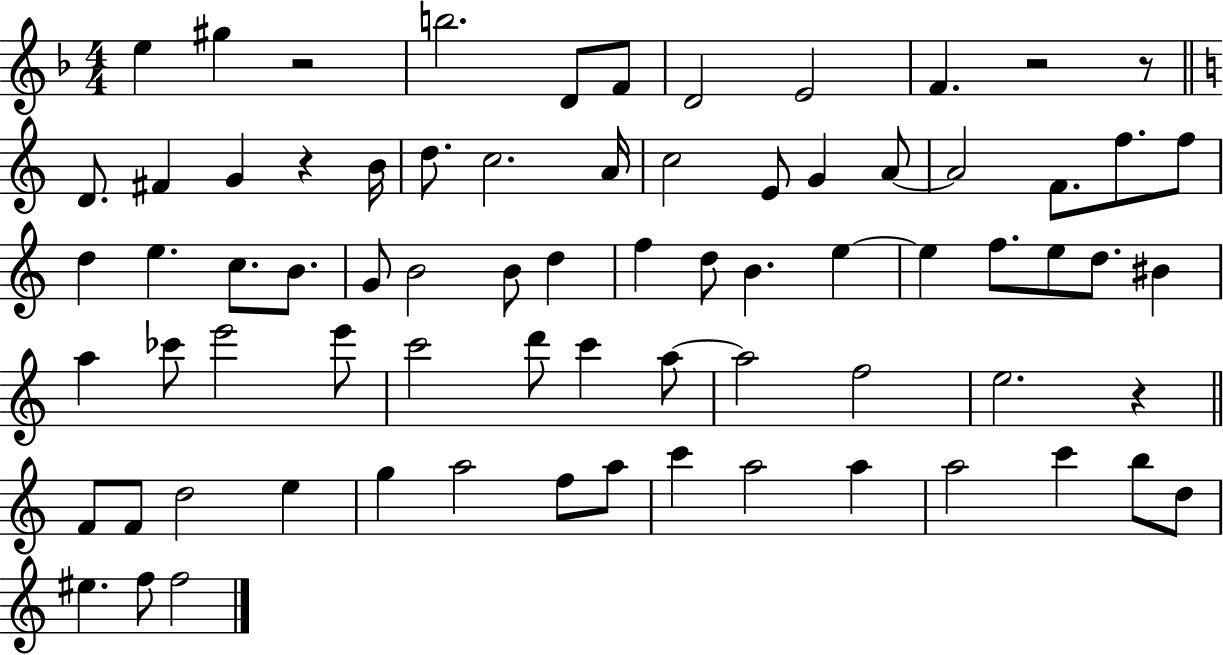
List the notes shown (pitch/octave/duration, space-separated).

E5/q G#5/q R/h B5/h. D4/e F4/e D4/h E4/h F4/q. R/h R/e D4/e. F#4/q G4/q R/q B4/s D5/e. C5/h. A4/s C5/h E4/e G4/q A4/e A4/h F4/e. F5/e. F5/e D5/q E5/q. C5/e. B4/e. G4/e B4/h B4/e D5/q F5/q D5/e B4/q. E5/q E5/q F5/e. E5/e D5/e. B#4/q A5/q Cb6/e E6/h E6/e C6/h D6/e C6/q A5/e A5/h F5/h E5/h. R/q F4/e F4/e D5/h E5/q G5/q A5/h F5/e A5/e C6/q A5/h A5/q A5/h C6/q B5/e D5/e E#5/q. F5/e F5/h